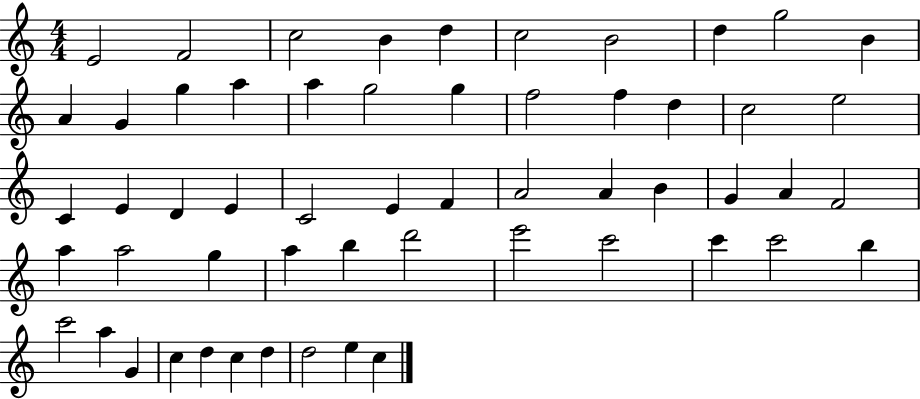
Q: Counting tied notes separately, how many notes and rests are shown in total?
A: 56